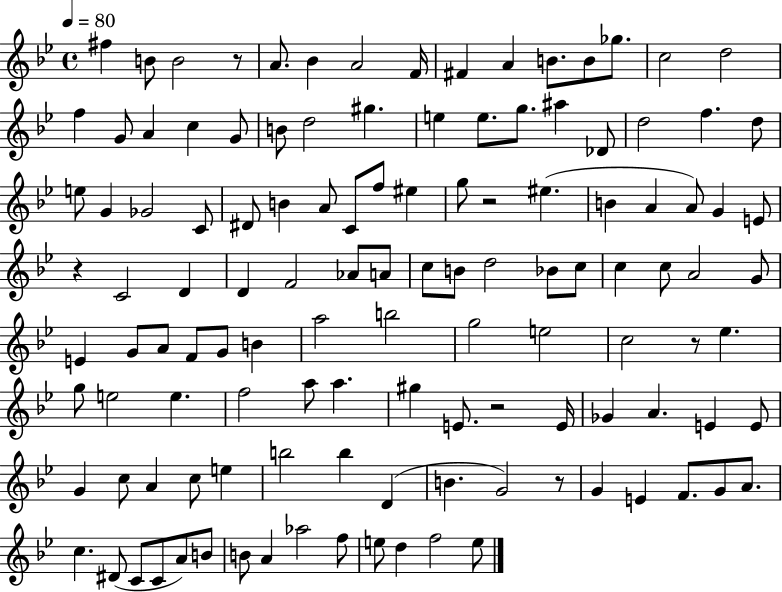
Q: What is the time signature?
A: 4/4